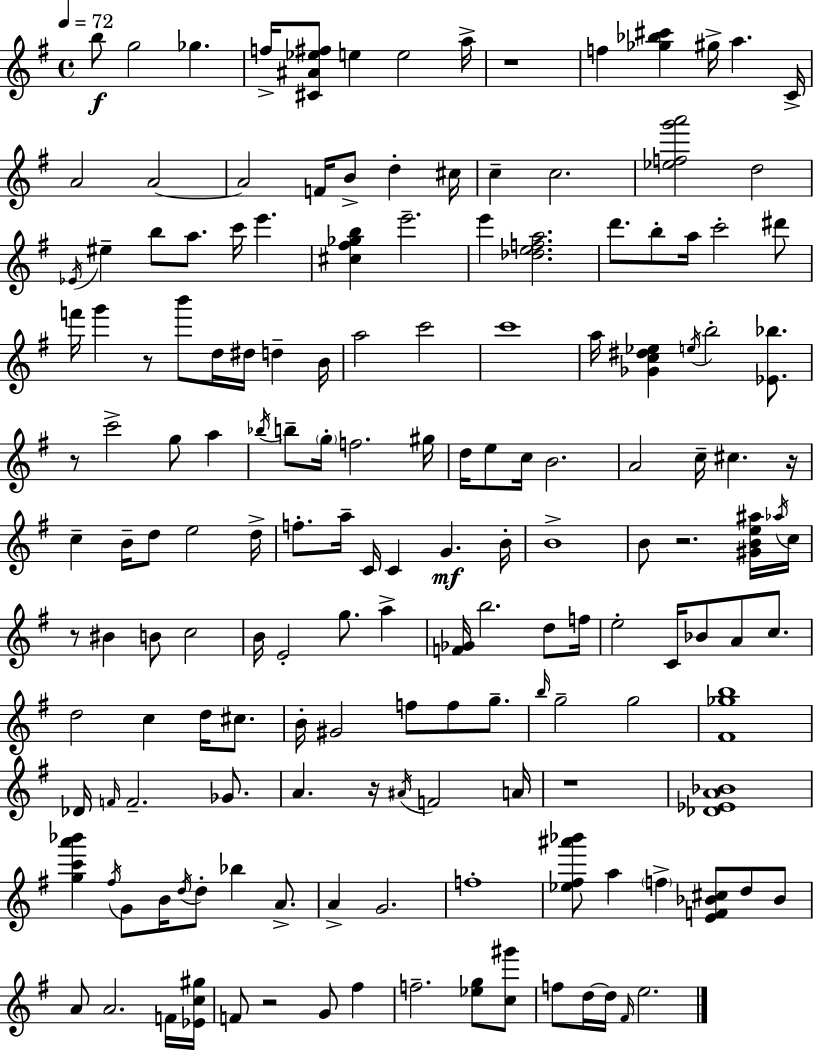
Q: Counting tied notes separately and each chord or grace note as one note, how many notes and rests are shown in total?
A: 164